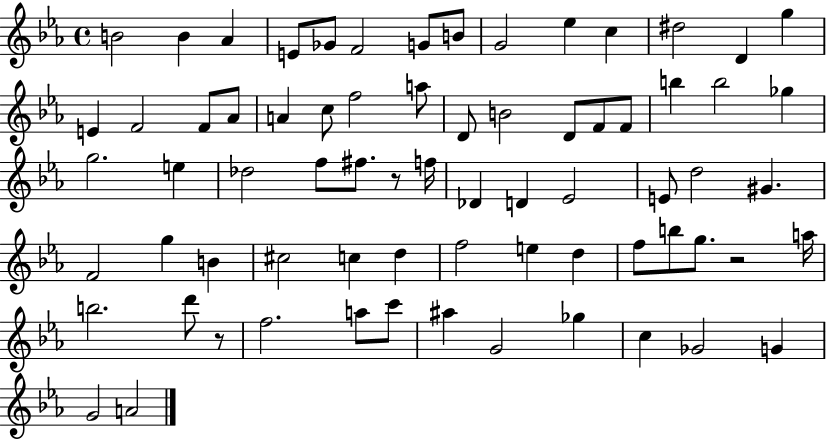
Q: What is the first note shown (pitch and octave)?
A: B4